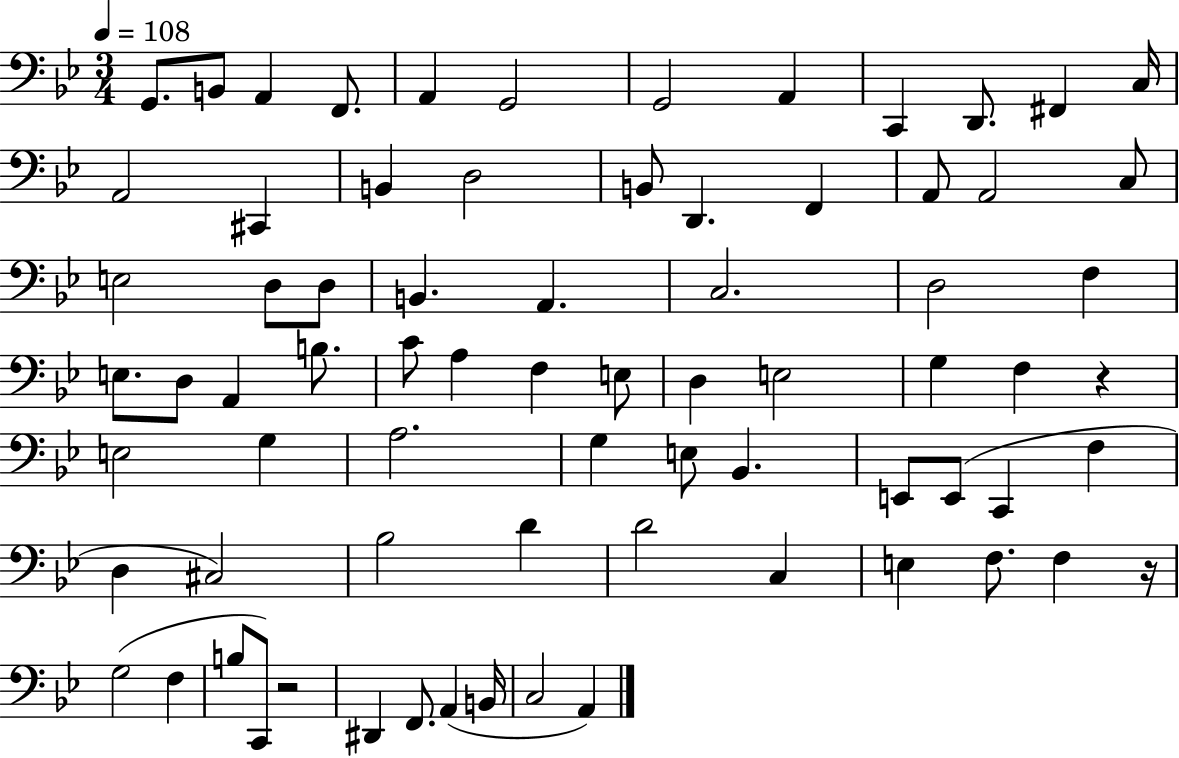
{
  \clef bass
  \numericTimeSignature
  \time 3/4
  \key bes \major
  \tempo 4 = 108
  g,8. b,8 a,4 f,8. | a,4 g,2 | g,2 a,4 | c,4 d,8. fis,4 c16 | \break a,2 cis,4 | b,4 d2 | b,8 d,4. f,4 | a,8 a,2 c8 | \break e2 d8 d8 | b,4. a,4. | c2. | d2 f4 | \break e8. d8 a,4 b8. | c'8 a4 f4 e8 | d4 e2 | g4 f4 r4 | \break e2 g4 | a2. | g4 e8 bes,4. | e,8 e,8( c,4 f4 | \break d4 cis2) | bes2 d'4 | d'2 c4 | e4 f8. f4 r16 | \break g2( f4 | b8 c,8) r2 | dis,4 f,8. a,4( b,16 | c2 a,4) | \break \bar "|."
}